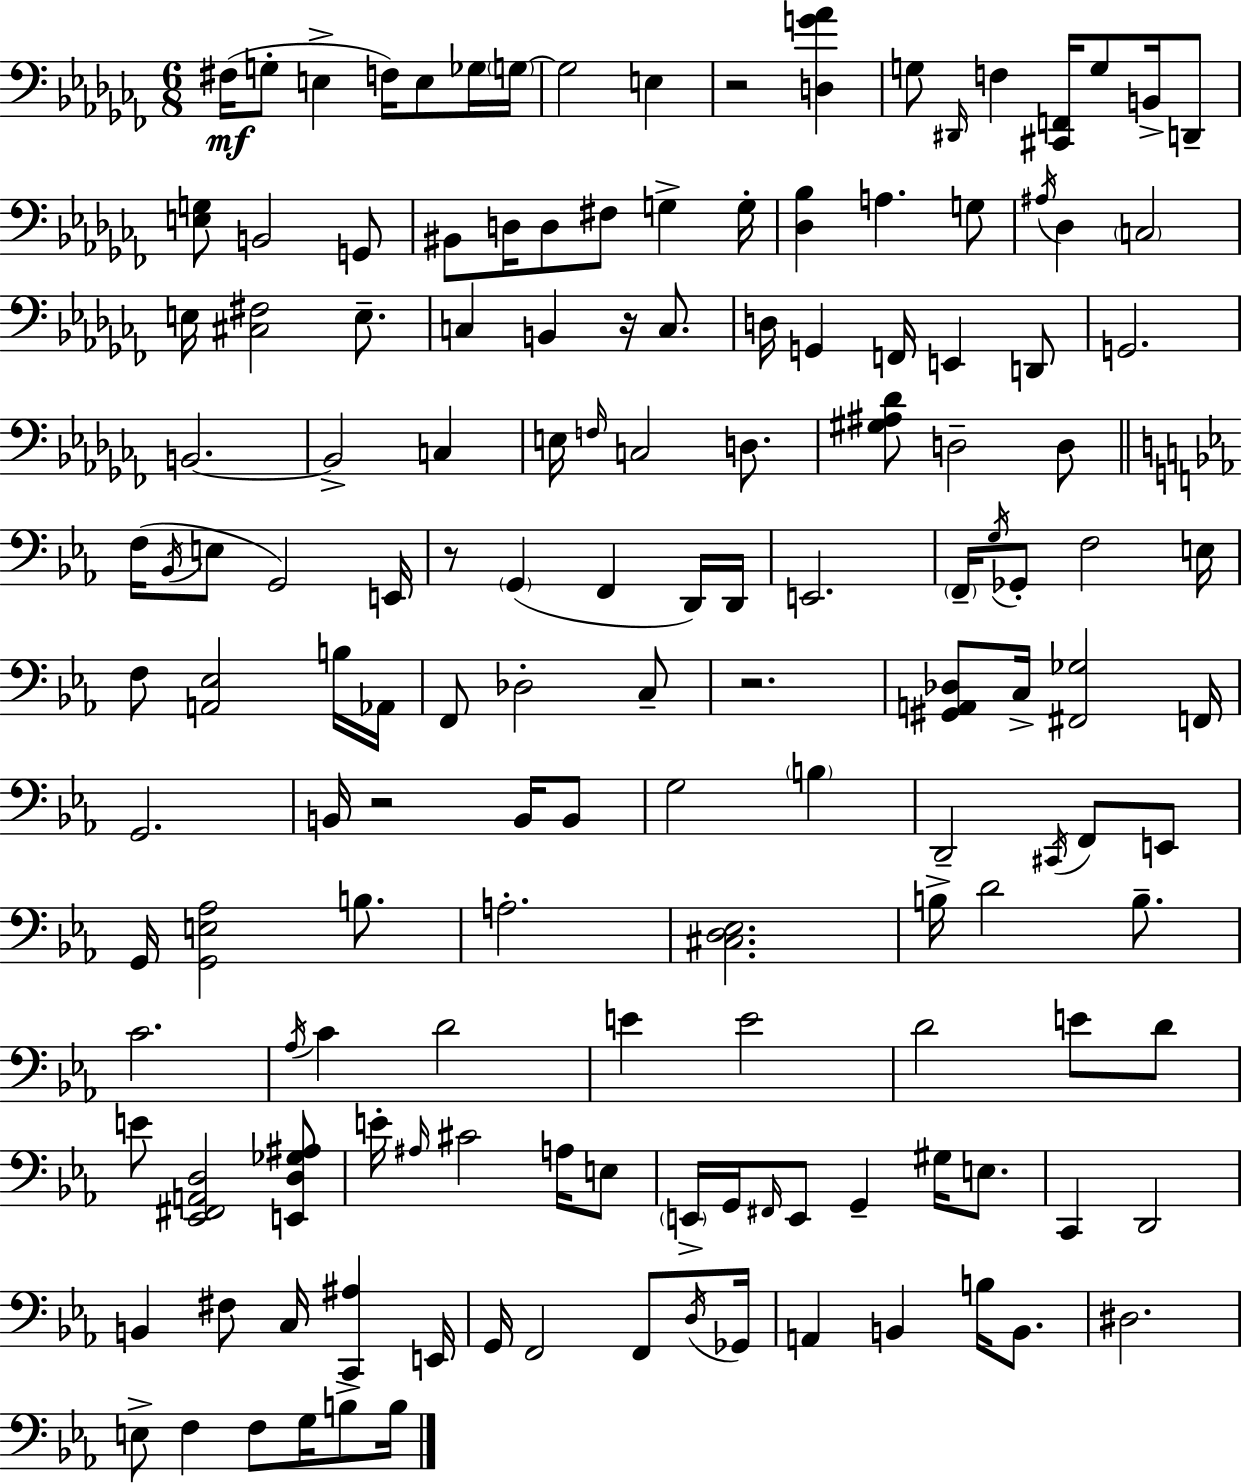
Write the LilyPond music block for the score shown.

{
  \clef bass
  \numericTimeSignature
  \time 6/8
  \key aes \minor
  fis16(\mf g8-. e4-> f16) e8 ges16 \parenthesize g16~ | g2 e4 | r2 <d g' aes'>4 | g8 \grace { dis,16 } f4 <cis, f,>16 g8 b,16-> d,8-- | \break <e g>8 b,2 g,8 | bis,8 d16 d8 fis8 g4-> g16-. | <des bes>4 a4. g8 | \acciaccatura { ais16 } des4 \parenthesize c2 | \break e16 <cis fis>2 e8.-- | c4 b,4 r16 c8. | d16 g,4 f,16 e,4 d,8 | g,2. | \break b,2.~ | b,2-> c4 | e16 \grace { f16 } c2 d8. | <gis ais des'>8 d2-- d8 | \break \bar "||" \break \key c \minor f16( \acciaccatura { bes,16 } e8 g,2) e,16 | r8 \parenthesize g,4( f,4 d,16) d,16 | e,2. | \parenthesize f,16-- \acciaccatura { g16 } ges,8-. f2 e16 | \break f8 <a, ees>2 b16 aes,16 | f,8 des2-. c8-- | r2. | <gis, a, des>8 c16-> <fis, ges>2 f,16 | \break g,2. | b,16 r2 b,16 b,8 | g2 \parenthesize b4 | d,2-- \acciaccatura { cis,16 } f,8 e,8 | \break g,16 <g, e aes>2 b8. | a2.-. | <cis d ees>2. | b16-> d'2 b8.-- | \break c'2. | \acciaccatura { aes16 } c'4 d'2 | e'4 e'2 | d'2 e'8 d'8 | \break e'8 <ees, fis, a, d>2 <e, d ges ais>8 | e'16-. \grace { ais16 } cis'2 a16 e8 | \parenthesize e,16-> g,16 \grace { fis,16 } e,8 g,4-- gis16 e8. | c,4 d,2 | \break b,4 fis8 c16 <c, ais>4 e,16 | g,16 f,2 f,8 \acciaccatura { d16 } ges,16 | a,4 b,4 b16 b,8. | dis2. | \break e8-> f4 f8 g16 b8-> b16 | \bar "|."
}